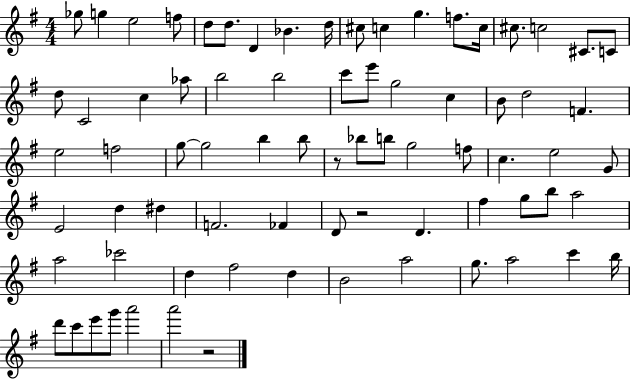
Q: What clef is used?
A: treble